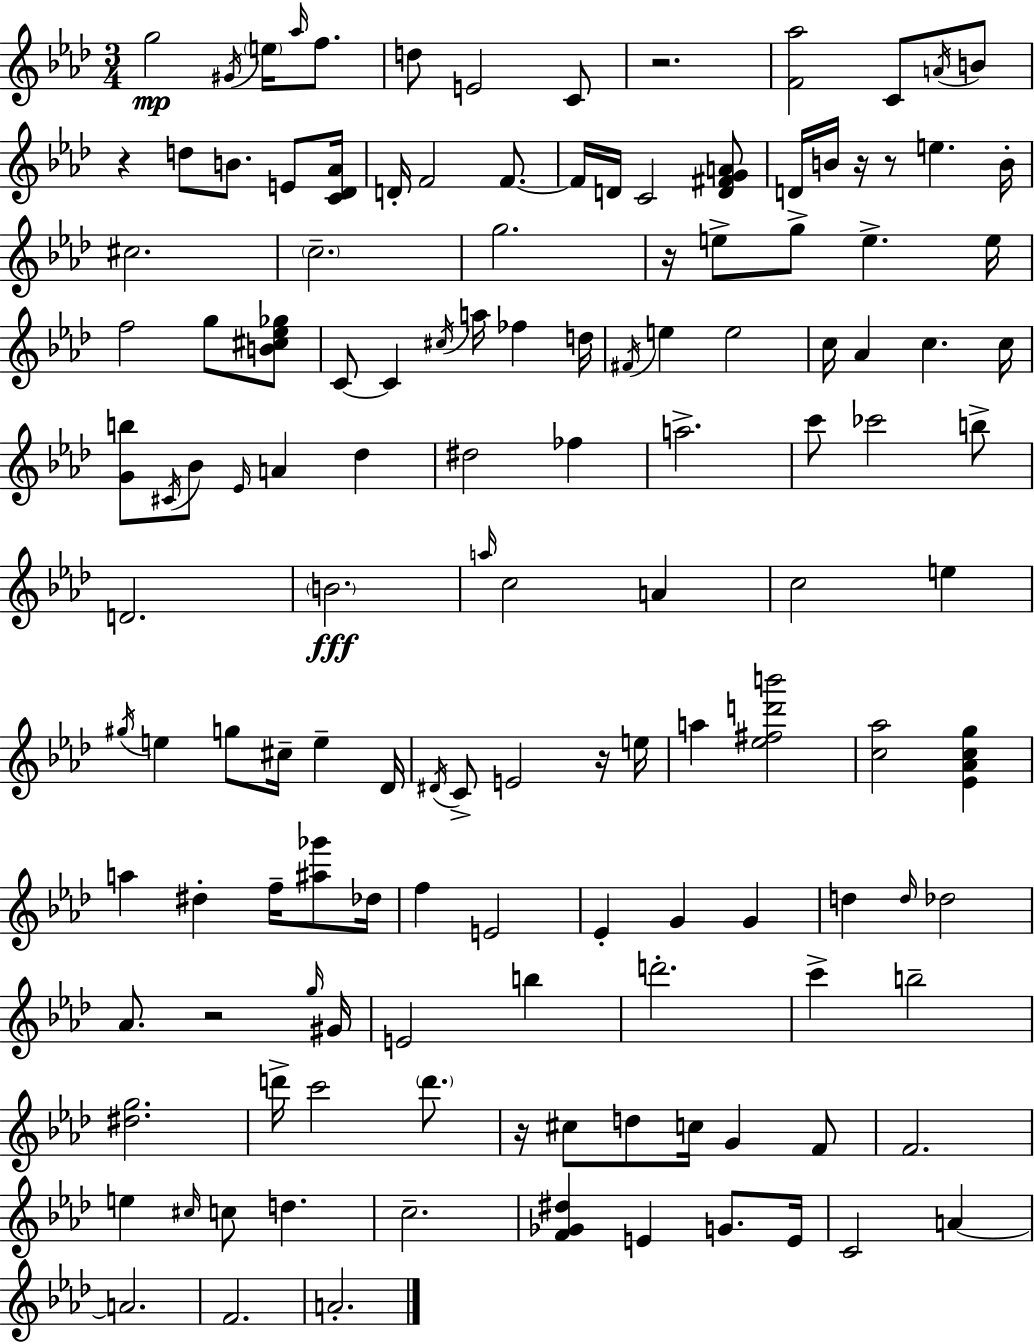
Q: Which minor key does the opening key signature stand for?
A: F minor